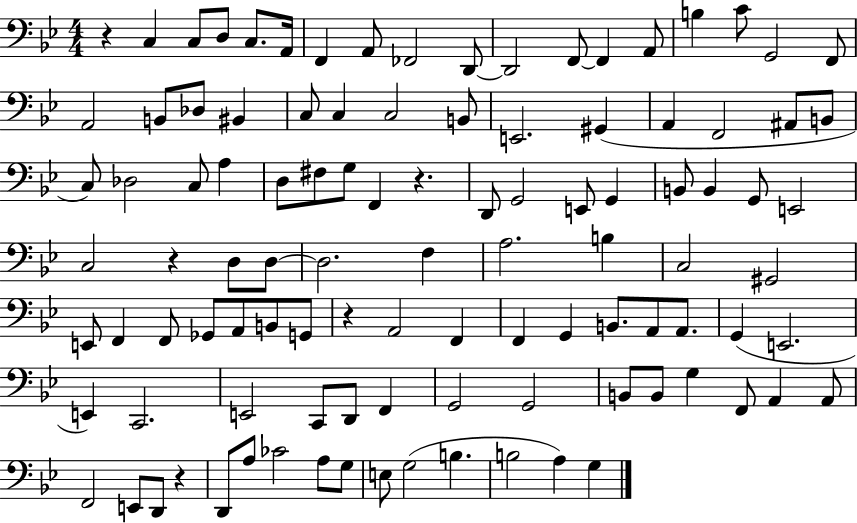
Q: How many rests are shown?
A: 5